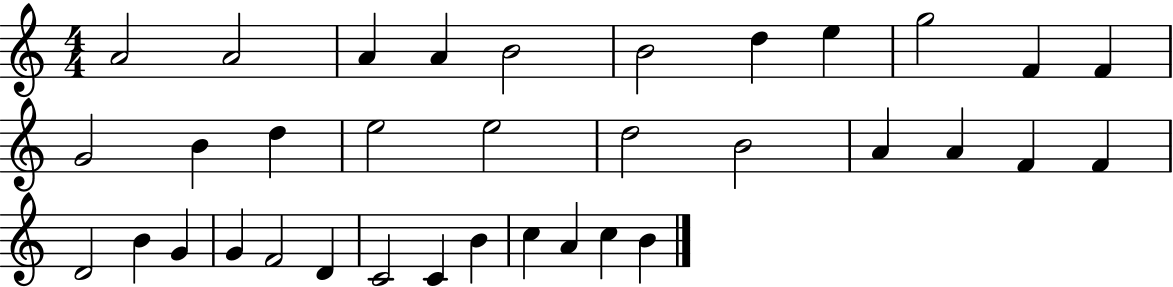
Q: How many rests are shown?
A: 0